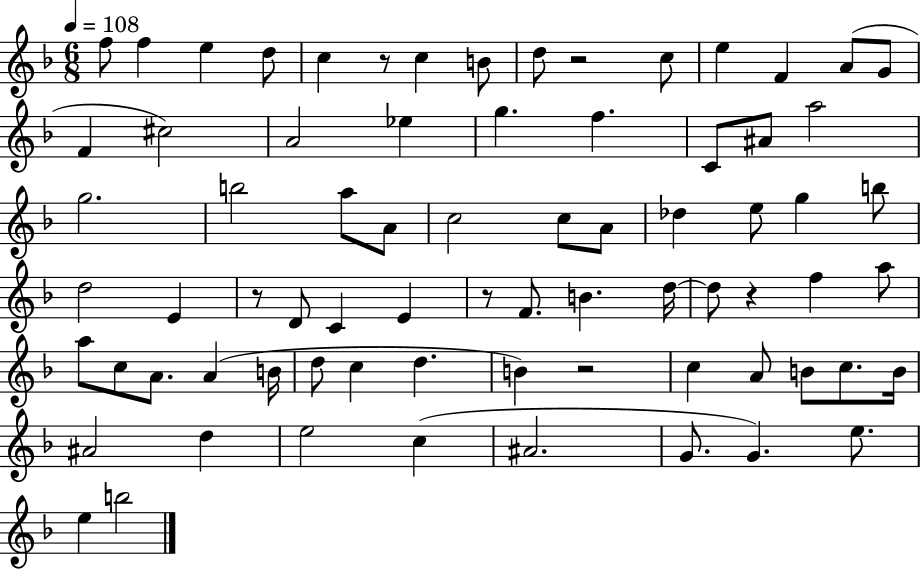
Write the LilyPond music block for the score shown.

{
  \clef treble
  \numericTimeSignature
  \time 6/8
  \key f \major
  \tempo 4 = 108
  f''8 f''4 e''4 d''8 | c''4 r8 c''4 b'8 | d''8 r2 c''8 | e''4 f'4 a'8( g'8 | \break f'4 cis''2) | a'2 ees''4 | g''4. f''4. | c'8 ais'8 a''2 | \break g''2. | b''2 a''8 a'8 | c''2 c''8 a'8 | des''4 e''8 g''4 b''8 | \break d''2 e'4 | r8 d'8 c'4 e'4 | r8 f'8. b'4. d''16~ | d''8 r4 f''4 a''8 | \break a''8 c''8 a'8. a'4( b'16 | d''8 c''4 d''4. | b'4) r2 | c''4 a'8 b'8 c''8. b'16 | \break ais'2 d''4 | e''2 c''4( | ais'2. | g'8. g'4.) e''8. | \break e''4 b''2 | \bar "|."
}